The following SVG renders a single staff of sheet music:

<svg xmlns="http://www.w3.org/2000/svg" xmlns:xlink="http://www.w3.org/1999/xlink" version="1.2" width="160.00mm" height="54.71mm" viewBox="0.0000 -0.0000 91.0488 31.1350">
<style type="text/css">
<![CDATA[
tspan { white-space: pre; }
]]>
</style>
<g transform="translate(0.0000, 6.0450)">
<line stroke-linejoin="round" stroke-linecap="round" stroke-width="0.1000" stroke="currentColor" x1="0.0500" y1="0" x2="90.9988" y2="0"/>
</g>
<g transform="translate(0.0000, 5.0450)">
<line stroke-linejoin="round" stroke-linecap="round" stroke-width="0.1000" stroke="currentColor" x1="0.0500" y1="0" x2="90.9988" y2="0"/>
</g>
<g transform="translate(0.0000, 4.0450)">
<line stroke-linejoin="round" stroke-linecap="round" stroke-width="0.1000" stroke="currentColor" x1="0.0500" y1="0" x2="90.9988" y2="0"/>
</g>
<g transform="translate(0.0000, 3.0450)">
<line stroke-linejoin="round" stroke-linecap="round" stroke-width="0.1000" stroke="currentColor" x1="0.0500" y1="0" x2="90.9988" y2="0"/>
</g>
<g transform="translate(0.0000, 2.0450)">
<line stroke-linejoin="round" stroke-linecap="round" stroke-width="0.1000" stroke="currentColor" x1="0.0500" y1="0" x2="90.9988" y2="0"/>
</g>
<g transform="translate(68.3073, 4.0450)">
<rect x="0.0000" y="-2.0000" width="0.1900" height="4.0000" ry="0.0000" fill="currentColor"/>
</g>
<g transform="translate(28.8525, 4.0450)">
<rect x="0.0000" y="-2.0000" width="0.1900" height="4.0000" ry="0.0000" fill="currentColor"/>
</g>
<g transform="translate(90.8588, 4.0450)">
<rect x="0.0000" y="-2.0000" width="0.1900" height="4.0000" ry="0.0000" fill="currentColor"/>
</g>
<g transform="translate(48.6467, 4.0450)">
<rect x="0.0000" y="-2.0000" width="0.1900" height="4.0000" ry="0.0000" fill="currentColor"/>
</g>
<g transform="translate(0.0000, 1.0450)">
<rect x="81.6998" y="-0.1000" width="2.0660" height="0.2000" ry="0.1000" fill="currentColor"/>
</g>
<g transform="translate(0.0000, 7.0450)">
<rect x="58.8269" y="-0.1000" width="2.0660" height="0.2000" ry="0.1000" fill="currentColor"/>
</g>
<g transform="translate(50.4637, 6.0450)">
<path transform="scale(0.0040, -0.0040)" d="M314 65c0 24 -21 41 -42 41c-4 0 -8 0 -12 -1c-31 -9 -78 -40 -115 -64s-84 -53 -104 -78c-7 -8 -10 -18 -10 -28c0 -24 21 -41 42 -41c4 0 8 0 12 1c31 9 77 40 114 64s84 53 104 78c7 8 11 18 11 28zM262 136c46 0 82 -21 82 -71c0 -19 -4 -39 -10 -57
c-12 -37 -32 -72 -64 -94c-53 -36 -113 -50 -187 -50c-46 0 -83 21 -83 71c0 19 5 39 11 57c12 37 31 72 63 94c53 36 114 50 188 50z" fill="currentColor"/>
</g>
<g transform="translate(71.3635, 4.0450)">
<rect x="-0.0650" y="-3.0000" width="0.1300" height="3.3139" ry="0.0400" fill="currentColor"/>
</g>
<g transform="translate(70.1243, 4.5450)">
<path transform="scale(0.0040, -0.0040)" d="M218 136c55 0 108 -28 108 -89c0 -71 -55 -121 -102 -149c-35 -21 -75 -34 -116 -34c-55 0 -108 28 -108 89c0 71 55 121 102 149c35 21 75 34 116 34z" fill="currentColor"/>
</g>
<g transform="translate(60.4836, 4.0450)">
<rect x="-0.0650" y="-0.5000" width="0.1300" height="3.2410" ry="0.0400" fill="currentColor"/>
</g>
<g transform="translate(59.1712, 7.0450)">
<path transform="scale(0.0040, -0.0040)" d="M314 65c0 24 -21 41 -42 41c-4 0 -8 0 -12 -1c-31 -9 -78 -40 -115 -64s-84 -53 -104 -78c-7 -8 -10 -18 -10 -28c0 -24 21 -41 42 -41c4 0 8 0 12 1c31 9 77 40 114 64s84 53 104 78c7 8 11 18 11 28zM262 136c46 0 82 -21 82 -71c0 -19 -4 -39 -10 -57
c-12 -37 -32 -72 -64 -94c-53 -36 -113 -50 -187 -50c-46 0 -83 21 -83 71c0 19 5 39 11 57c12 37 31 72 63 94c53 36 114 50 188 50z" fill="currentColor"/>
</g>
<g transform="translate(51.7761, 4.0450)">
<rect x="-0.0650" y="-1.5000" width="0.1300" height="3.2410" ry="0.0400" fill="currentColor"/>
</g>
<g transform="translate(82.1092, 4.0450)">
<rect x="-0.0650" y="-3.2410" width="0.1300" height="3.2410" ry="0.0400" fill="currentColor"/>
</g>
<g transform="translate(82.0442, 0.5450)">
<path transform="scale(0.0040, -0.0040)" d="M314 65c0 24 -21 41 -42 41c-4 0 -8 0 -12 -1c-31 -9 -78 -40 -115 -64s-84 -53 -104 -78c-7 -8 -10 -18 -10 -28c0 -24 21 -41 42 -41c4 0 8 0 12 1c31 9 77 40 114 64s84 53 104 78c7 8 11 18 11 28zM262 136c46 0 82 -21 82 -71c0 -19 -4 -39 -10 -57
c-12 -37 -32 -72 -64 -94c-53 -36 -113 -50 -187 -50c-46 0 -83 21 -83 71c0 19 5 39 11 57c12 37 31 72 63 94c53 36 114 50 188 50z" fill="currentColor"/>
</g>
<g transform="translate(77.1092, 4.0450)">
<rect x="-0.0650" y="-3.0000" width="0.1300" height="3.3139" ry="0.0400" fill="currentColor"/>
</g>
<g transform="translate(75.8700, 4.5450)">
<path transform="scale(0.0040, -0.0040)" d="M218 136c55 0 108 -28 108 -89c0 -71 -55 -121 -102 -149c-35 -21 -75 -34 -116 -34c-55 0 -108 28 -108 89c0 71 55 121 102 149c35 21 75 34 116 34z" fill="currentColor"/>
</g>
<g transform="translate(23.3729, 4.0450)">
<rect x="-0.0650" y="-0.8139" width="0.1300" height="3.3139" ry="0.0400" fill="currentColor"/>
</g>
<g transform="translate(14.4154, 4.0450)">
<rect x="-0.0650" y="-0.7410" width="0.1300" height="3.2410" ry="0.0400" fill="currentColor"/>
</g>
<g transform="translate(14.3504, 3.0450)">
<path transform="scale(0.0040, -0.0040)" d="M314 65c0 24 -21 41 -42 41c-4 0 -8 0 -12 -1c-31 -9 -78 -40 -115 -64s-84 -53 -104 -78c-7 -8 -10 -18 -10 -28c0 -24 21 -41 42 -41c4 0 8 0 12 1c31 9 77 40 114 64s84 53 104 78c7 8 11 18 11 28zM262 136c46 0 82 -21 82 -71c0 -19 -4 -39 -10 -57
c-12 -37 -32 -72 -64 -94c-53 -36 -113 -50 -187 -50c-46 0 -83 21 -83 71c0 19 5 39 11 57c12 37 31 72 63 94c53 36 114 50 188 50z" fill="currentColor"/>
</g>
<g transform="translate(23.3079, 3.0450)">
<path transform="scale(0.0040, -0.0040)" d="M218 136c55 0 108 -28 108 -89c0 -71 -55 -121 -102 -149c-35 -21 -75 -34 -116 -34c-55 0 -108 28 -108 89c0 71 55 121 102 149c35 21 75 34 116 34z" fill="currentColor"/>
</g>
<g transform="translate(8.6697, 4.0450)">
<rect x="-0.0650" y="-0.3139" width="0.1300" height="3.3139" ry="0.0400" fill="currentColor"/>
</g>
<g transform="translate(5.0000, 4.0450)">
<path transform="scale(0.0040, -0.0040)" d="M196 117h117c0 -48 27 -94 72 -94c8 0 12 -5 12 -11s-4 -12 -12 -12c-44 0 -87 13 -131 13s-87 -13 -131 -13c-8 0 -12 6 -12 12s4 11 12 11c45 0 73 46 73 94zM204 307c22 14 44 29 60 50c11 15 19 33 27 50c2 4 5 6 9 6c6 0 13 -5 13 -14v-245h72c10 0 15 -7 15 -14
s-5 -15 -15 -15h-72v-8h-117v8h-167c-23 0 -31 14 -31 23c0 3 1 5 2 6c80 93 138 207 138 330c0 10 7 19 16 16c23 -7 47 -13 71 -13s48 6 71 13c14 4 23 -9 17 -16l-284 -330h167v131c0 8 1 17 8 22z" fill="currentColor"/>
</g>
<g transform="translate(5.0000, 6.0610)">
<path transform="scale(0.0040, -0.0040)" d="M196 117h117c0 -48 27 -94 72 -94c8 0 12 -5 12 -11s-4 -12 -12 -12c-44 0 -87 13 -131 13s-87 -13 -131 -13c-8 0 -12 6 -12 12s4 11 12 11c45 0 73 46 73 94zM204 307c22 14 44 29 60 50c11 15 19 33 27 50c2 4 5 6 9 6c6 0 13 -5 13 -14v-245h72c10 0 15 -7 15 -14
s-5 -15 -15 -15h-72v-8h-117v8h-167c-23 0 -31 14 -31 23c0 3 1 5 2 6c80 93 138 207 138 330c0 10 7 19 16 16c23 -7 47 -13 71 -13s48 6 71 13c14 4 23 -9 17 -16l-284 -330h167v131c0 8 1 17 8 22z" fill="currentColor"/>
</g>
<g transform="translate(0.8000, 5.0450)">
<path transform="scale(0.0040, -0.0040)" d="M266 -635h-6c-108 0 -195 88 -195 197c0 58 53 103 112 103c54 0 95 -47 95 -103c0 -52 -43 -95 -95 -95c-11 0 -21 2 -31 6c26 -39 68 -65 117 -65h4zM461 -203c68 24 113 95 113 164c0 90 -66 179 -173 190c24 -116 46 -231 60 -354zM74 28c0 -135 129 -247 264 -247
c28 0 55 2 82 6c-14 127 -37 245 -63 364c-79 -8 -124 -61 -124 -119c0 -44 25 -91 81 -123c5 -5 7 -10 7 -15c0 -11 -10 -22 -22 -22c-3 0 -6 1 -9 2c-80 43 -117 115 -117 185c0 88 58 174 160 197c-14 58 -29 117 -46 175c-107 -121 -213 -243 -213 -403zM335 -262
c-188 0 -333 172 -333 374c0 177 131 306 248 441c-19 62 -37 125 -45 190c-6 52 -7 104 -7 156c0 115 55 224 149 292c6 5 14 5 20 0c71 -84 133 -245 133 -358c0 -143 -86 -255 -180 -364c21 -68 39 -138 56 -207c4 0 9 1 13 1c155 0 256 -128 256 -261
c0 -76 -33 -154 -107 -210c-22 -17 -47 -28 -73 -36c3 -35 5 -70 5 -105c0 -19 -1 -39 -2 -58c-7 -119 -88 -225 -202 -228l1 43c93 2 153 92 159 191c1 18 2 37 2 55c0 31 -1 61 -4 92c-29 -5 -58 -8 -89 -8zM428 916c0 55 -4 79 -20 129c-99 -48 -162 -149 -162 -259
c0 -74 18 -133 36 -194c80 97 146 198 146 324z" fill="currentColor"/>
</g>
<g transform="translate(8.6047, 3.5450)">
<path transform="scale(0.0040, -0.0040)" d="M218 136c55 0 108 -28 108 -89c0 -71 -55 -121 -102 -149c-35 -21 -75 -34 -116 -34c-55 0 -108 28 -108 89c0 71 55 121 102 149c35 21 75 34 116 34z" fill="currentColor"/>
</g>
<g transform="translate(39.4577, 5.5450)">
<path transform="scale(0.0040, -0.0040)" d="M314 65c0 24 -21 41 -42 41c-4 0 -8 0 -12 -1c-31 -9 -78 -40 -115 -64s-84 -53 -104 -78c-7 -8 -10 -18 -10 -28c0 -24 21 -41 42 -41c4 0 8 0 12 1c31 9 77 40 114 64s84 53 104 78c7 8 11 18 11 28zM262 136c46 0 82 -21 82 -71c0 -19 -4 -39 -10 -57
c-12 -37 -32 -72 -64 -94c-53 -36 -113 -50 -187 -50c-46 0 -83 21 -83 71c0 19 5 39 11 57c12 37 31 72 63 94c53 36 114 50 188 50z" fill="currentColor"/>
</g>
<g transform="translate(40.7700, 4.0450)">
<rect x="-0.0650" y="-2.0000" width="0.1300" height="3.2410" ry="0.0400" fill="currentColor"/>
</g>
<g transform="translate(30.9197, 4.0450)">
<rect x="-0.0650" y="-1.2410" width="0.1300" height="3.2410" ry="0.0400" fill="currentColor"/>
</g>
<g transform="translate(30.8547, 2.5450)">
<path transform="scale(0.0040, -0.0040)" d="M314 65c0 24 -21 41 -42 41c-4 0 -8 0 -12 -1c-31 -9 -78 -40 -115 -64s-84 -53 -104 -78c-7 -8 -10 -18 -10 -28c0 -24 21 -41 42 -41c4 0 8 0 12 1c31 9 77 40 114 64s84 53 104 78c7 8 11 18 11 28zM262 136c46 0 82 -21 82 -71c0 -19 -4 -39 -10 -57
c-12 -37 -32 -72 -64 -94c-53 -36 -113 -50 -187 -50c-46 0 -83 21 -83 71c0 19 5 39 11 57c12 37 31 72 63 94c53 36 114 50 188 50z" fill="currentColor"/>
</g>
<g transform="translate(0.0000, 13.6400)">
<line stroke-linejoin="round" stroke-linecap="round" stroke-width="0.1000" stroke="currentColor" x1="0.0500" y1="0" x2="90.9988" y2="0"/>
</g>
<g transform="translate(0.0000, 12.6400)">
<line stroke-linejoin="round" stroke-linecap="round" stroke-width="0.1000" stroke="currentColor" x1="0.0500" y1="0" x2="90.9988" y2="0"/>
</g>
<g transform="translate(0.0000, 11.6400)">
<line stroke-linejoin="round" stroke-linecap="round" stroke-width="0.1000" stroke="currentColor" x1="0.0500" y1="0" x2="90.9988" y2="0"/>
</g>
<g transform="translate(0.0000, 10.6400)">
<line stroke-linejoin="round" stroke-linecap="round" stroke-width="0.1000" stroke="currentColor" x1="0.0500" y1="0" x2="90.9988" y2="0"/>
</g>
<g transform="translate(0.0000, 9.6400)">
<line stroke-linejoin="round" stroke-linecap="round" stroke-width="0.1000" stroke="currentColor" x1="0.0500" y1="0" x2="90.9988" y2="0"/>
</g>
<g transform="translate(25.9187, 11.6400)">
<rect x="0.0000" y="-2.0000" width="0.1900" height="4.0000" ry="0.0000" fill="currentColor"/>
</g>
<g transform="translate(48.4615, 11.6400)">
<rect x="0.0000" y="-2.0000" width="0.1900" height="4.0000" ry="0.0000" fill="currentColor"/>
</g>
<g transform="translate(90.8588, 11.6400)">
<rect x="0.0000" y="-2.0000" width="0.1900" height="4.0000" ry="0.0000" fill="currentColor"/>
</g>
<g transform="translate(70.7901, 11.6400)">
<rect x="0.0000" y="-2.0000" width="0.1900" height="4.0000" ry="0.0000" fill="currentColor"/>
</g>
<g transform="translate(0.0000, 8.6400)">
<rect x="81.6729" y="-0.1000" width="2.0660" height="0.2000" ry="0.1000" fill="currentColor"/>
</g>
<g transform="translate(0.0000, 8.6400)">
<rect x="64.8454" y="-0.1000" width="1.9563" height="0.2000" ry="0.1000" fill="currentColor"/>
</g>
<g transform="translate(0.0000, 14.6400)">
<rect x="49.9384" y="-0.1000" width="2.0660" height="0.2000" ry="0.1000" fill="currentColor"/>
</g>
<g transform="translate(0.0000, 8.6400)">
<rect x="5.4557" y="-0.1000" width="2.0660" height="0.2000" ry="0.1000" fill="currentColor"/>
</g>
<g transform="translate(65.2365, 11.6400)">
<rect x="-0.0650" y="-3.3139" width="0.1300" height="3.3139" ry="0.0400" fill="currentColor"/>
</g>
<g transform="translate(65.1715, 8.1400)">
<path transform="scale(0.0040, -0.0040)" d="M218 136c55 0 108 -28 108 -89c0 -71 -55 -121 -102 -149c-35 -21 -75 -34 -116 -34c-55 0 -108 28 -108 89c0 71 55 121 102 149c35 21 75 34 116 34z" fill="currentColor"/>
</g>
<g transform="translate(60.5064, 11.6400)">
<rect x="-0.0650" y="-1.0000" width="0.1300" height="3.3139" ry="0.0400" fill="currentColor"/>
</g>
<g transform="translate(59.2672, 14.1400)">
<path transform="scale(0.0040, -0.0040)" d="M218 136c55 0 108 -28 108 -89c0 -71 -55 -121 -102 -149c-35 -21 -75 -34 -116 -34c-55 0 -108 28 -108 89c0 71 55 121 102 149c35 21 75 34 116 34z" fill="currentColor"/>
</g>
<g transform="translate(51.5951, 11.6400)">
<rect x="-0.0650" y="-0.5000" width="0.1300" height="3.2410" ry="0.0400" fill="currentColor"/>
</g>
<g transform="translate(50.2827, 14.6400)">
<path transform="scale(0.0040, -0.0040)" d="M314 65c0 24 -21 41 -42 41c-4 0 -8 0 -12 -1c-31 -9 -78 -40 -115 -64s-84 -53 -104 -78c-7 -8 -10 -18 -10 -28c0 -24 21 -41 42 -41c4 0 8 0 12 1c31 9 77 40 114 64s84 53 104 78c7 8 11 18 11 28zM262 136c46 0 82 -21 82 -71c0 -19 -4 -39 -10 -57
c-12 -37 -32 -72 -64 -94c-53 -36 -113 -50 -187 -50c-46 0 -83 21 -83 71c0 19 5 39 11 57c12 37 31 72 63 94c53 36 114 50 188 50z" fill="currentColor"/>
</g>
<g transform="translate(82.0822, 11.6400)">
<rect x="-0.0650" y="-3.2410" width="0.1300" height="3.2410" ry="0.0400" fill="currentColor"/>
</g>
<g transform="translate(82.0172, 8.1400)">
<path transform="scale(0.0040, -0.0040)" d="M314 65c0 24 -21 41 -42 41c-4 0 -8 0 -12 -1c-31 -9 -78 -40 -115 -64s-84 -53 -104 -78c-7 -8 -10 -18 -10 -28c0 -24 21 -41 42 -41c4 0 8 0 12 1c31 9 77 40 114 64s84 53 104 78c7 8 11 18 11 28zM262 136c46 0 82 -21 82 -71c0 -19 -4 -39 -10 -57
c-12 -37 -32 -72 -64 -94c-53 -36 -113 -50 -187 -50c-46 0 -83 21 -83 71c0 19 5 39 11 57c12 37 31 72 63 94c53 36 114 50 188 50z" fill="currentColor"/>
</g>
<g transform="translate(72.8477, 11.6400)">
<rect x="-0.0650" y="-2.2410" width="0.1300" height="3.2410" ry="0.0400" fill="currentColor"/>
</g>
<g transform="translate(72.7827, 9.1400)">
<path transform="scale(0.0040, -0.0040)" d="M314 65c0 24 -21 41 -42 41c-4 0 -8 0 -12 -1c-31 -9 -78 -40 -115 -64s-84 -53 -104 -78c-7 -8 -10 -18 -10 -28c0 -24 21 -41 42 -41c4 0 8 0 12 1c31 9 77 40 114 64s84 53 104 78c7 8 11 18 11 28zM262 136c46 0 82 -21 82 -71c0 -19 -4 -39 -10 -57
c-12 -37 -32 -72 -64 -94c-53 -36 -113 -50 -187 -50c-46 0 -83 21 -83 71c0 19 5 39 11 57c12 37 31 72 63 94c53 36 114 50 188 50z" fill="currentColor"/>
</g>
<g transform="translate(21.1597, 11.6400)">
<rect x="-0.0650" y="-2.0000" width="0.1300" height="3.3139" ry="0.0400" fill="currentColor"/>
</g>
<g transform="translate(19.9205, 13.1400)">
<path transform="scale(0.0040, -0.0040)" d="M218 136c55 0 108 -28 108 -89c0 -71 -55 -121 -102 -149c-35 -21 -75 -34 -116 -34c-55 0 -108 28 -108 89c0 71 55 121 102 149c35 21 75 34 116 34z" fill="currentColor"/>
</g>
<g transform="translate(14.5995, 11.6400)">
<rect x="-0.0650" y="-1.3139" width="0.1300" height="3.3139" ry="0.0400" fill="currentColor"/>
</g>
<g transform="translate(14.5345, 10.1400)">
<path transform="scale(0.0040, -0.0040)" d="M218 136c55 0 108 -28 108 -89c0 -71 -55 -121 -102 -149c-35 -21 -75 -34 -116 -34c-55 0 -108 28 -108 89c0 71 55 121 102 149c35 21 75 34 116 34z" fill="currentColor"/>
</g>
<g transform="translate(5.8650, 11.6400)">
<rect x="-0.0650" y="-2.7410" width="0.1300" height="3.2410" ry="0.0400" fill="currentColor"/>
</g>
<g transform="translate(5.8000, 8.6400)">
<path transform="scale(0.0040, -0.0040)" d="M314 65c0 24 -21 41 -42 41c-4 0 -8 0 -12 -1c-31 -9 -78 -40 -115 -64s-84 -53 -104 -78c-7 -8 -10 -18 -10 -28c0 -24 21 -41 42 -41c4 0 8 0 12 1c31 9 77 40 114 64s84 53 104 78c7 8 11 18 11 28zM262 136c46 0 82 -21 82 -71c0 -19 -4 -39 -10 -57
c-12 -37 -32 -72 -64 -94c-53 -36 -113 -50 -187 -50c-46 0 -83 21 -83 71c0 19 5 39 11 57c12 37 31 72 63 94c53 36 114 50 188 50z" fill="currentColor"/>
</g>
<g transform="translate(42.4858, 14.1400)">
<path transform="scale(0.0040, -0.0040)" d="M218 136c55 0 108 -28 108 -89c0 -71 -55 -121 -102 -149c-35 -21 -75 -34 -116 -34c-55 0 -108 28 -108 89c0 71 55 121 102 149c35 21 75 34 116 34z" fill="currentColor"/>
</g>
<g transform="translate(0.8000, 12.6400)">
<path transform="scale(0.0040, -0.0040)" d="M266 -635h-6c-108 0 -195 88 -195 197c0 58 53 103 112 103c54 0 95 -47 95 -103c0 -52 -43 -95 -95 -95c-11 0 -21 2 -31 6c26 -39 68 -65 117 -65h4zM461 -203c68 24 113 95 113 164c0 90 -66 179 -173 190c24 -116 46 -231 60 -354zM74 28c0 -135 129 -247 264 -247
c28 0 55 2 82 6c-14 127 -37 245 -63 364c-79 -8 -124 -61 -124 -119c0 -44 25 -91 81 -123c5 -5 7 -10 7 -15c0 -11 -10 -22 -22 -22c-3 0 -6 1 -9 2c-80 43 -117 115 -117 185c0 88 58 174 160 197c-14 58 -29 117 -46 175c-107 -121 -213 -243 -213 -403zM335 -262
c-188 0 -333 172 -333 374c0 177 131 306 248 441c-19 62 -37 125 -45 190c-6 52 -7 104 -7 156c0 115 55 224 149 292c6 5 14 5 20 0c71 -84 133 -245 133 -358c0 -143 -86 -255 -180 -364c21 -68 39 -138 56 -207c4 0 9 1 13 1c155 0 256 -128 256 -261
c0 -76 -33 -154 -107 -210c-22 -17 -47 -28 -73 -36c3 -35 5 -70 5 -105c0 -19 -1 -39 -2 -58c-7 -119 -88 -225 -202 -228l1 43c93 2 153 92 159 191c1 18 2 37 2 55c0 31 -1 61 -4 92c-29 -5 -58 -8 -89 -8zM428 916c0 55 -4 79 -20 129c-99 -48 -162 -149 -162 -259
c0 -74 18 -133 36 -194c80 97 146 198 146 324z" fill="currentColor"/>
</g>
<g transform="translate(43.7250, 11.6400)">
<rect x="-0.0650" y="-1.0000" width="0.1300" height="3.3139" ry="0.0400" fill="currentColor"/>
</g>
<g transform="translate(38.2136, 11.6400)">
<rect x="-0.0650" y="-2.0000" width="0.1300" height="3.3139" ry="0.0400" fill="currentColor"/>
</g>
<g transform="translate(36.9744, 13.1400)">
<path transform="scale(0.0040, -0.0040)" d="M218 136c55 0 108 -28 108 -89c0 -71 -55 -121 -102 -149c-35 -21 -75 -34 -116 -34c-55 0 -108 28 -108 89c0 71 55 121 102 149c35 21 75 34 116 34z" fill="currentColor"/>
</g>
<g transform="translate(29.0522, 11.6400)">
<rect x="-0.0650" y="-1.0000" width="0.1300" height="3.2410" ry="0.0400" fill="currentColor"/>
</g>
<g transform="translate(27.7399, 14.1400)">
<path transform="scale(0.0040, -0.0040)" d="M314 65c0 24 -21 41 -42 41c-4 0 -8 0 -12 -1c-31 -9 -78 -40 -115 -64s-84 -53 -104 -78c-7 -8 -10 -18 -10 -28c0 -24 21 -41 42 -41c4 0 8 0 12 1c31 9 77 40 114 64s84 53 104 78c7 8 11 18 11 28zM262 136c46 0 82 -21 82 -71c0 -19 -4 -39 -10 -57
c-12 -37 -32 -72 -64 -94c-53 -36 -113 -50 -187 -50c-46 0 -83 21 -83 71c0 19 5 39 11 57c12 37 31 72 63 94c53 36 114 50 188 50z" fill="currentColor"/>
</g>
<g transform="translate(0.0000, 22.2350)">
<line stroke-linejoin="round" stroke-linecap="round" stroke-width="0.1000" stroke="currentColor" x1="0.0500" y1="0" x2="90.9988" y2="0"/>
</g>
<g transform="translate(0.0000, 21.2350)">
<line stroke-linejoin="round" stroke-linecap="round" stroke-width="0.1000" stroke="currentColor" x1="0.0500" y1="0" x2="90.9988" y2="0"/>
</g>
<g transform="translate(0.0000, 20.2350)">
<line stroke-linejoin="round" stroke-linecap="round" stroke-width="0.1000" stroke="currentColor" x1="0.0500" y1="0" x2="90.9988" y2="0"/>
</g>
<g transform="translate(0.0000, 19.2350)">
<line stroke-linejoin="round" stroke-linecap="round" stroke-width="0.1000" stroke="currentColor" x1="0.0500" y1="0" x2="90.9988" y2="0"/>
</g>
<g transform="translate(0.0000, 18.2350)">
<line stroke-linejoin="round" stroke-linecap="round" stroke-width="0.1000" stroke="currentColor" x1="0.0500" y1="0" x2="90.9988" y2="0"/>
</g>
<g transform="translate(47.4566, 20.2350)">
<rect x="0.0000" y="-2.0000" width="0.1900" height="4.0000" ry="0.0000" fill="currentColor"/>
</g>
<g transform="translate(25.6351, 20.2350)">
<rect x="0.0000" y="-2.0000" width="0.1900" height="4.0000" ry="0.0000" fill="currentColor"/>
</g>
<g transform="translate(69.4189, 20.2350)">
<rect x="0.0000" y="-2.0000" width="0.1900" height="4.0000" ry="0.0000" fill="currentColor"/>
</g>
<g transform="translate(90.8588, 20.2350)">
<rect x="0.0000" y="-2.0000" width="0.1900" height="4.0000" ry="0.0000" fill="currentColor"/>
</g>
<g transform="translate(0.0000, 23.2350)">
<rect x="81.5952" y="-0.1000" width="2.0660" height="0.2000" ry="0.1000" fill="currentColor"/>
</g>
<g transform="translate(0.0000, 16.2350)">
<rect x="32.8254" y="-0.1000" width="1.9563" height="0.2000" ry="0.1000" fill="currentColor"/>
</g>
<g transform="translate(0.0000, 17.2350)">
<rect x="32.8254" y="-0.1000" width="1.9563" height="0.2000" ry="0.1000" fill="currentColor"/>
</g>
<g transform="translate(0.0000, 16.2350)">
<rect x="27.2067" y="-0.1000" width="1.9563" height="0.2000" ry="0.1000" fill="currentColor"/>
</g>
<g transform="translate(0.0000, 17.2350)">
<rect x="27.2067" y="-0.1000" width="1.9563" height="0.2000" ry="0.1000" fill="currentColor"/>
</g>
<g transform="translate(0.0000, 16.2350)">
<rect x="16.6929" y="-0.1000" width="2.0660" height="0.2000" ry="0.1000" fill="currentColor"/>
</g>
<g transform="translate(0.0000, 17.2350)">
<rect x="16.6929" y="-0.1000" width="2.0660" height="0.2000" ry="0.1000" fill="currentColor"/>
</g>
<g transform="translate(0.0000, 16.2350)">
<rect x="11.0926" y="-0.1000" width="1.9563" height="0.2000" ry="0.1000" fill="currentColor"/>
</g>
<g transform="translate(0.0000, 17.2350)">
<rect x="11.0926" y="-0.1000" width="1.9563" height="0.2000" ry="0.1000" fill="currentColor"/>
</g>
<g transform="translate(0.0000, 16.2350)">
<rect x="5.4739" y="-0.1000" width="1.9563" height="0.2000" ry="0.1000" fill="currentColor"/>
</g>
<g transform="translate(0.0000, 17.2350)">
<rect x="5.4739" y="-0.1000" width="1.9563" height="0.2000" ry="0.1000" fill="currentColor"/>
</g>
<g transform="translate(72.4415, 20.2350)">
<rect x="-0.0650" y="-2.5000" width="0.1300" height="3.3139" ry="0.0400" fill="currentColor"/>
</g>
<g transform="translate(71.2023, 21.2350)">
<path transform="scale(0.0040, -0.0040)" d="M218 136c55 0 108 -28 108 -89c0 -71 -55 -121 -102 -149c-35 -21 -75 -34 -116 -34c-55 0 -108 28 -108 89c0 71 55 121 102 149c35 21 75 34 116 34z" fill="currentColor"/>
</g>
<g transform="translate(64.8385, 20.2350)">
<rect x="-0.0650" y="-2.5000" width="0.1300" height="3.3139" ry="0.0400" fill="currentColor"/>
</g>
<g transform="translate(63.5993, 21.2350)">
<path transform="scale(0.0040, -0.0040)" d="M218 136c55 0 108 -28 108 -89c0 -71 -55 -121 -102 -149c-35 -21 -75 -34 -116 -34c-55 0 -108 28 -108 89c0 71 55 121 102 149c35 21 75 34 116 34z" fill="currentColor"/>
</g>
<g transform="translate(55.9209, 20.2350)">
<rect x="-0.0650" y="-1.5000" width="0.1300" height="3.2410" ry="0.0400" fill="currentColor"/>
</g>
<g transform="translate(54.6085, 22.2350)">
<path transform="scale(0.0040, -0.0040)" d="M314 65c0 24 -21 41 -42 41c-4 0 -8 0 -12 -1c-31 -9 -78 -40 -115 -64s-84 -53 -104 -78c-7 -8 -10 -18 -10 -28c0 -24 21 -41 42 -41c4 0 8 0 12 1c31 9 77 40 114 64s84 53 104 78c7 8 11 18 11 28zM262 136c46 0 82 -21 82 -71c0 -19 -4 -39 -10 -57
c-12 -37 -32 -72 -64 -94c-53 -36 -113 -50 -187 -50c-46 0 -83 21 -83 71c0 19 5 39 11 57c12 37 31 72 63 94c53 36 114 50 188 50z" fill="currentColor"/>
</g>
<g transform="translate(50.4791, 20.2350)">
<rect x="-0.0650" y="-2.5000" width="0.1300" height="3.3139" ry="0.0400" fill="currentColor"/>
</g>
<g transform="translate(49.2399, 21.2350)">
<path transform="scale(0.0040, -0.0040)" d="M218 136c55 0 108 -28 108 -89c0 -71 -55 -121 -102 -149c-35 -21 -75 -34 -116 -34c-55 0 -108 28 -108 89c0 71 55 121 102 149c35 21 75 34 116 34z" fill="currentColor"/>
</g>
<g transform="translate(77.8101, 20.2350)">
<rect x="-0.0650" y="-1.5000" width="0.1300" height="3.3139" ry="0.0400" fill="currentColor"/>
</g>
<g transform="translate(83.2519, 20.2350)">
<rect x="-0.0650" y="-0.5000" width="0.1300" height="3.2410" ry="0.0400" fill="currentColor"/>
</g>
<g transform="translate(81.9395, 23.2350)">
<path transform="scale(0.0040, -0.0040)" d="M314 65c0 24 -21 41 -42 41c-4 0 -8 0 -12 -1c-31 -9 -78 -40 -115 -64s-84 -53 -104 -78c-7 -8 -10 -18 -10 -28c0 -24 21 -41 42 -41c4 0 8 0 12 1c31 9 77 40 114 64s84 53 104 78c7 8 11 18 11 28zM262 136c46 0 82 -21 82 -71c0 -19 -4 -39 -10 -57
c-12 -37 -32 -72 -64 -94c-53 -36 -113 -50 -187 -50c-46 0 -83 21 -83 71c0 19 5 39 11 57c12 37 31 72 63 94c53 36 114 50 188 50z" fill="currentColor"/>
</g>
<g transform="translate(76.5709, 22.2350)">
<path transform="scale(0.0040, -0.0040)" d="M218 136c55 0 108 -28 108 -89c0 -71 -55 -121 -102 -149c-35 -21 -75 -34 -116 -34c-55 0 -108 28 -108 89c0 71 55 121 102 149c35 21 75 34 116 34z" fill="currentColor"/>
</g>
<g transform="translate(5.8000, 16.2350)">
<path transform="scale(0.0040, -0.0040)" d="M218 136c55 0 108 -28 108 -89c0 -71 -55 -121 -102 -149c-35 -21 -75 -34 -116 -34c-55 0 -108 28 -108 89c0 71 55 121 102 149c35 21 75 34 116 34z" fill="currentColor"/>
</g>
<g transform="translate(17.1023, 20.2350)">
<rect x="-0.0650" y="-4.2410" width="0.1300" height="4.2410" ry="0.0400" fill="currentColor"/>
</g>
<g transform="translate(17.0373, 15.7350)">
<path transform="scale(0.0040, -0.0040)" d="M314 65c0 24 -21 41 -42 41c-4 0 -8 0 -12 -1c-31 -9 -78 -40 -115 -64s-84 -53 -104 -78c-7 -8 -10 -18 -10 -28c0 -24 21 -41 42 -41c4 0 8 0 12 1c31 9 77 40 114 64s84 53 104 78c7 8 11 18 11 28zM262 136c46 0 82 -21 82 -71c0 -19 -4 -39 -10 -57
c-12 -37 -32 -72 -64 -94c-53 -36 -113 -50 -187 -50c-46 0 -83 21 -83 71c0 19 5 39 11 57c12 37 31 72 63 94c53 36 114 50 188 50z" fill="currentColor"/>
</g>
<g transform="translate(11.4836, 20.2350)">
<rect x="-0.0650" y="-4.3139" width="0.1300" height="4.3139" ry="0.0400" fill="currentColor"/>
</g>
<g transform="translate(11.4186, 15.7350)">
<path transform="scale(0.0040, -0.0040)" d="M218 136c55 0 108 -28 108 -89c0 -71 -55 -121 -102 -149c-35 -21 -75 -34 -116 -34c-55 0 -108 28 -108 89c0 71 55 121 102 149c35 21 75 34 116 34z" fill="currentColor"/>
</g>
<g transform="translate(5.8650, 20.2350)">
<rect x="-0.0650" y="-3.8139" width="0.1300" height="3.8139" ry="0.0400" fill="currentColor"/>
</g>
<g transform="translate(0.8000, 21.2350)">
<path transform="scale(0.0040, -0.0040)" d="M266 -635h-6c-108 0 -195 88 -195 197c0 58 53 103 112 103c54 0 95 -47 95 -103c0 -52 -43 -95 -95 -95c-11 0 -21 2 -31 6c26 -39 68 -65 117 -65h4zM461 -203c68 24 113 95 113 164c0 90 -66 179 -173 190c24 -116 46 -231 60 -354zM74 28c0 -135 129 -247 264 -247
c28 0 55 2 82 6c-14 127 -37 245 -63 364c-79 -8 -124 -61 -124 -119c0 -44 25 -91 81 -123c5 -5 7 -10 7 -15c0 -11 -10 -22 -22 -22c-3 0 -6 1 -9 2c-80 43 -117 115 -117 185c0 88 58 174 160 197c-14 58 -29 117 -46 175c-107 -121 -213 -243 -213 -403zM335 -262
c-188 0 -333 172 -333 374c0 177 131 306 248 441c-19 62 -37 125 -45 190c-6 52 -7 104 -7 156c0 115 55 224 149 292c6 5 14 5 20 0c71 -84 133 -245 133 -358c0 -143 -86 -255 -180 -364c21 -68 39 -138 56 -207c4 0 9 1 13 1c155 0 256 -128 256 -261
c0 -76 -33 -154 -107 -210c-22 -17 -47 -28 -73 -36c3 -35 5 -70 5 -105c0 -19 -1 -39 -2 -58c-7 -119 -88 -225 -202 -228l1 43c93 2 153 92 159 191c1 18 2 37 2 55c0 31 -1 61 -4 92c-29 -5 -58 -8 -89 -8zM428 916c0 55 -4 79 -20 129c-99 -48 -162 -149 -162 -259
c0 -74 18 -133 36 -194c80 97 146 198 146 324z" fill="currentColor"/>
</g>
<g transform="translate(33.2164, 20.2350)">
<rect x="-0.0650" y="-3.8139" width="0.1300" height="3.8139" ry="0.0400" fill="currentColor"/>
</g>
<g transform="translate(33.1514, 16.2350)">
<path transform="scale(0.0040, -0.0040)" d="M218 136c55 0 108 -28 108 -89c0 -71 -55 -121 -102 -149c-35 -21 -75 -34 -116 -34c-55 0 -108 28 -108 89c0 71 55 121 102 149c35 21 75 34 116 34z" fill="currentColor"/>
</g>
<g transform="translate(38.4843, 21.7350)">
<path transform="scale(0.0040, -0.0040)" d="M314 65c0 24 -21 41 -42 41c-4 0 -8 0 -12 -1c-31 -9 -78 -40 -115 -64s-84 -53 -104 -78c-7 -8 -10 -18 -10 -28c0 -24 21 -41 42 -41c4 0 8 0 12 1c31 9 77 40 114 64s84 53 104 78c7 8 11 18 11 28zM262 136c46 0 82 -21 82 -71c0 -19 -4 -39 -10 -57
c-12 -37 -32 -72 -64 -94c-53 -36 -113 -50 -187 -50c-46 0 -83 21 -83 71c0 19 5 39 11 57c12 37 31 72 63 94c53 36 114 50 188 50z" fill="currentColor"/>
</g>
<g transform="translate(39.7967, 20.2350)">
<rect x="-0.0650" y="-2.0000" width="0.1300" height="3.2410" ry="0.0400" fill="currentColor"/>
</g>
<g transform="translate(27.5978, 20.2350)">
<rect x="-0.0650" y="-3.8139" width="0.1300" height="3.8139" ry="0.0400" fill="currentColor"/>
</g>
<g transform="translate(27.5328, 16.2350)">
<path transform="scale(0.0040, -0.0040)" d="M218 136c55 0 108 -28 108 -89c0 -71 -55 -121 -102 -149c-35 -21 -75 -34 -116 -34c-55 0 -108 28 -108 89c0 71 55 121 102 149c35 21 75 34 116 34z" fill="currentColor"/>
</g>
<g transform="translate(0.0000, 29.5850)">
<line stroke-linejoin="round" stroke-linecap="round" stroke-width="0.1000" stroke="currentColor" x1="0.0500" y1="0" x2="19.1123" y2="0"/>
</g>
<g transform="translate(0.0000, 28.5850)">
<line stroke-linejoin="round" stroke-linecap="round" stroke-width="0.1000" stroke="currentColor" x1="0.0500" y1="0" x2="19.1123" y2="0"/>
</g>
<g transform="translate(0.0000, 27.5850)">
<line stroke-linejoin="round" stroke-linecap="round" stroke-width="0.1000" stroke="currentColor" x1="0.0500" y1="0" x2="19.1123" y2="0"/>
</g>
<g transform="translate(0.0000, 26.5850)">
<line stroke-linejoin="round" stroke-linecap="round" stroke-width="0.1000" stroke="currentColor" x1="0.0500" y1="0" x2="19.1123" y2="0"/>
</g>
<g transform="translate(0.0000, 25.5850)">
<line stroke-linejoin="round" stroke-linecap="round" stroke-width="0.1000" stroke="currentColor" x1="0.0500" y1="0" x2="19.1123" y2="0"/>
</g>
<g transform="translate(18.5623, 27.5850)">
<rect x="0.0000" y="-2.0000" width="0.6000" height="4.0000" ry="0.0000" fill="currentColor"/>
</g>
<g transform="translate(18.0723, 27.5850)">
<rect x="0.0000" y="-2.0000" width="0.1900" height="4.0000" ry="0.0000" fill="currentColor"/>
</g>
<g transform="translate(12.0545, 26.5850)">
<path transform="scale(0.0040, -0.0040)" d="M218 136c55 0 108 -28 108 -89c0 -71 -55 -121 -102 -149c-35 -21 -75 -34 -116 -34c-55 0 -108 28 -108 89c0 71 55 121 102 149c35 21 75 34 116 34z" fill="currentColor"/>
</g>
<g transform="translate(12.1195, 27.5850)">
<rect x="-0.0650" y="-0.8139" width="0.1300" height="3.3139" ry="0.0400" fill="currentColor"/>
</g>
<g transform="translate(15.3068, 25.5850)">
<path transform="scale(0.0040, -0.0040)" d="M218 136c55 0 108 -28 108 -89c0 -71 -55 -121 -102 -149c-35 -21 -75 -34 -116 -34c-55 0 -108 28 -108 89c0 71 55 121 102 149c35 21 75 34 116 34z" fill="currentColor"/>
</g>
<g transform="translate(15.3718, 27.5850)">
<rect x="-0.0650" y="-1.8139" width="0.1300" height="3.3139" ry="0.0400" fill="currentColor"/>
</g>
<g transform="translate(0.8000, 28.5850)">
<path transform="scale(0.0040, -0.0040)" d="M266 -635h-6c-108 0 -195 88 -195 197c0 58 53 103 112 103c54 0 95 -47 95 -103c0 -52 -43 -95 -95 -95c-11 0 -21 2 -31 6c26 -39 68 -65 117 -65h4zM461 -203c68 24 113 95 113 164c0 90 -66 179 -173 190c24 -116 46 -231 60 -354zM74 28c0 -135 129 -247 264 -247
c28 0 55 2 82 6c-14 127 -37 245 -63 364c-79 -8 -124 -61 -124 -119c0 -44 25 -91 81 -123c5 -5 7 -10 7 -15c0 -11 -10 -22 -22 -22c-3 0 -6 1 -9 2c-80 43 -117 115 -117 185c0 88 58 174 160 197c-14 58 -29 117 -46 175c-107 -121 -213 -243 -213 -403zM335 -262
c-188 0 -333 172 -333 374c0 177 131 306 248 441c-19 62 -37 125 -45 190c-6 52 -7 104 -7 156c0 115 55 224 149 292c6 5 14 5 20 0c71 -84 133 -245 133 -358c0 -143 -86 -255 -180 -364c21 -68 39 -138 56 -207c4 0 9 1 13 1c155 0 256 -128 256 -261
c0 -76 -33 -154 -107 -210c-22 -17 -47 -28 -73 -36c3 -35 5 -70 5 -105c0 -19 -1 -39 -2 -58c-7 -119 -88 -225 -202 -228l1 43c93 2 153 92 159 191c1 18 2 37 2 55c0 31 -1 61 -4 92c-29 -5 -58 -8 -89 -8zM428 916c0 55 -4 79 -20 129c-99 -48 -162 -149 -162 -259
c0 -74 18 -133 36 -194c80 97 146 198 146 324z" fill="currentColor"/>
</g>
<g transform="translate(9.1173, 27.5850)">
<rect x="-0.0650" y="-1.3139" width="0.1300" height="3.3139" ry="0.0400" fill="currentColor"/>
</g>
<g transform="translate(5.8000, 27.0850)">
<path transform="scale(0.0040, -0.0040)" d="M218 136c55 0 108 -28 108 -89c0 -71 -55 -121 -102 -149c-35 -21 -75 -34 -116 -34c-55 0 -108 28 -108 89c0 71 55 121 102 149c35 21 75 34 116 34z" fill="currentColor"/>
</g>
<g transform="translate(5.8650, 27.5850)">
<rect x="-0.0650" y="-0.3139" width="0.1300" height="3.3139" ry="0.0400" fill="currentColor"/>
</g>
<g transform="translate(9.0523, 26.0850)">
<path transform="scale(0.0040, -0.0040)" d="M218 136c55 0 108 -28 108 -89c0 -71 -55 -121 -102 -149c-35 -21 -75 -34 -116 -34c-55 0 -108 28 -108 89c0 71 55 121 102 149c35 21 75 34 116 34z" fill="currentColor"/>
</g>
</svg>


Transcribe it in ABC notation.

X:1
T:
M:4/4
L:1/8
K:C
c2 d4 d2 | e4 F4 | E4 C4 | A2 A2 b4 |
a4 e2 F2 | D4 F2 D2 | C4 D2 b2 | g4 b4 |
c'2 d'2 d'4 | c'2 c'2 F4 | G2 E4 G2 | G2 E2 C4 |
c2 e2 d2 f2 |]